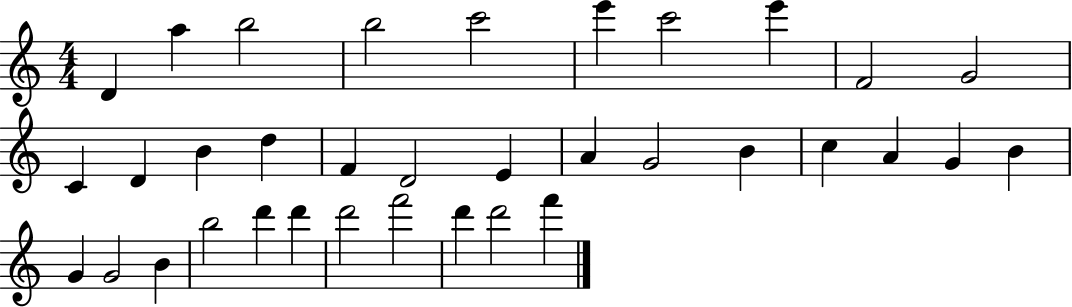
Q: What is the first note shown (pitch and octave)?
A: D4